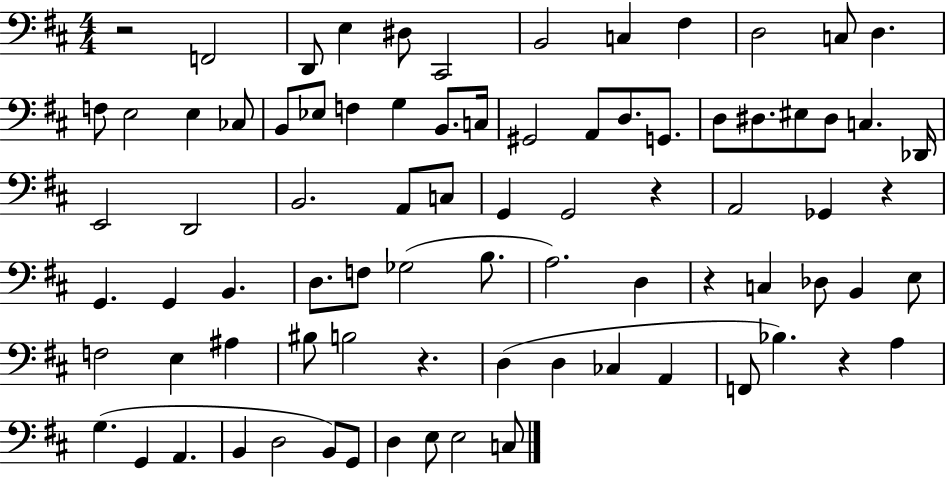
X:1
T:
M:4/4
L:1/8
K:D clef=bass
z4 =F,,4 | D,, E,2 ^D, C,,4 | B,,4 =C,2 F,2 | D,4 =C, D,3 |
=F, E,4 E,2 _C, | B,, _E, =F,2 G,2 B,,3/2 =C,/2 | ^G,,4 A,, D,3/2 =G,,3/2 | D, ^D,3/2 ^E, ^D, =C,3 _D,,/2 |
E,,4 D,,4 | B,,6 A,, =C, | G,,2 G,,4 z2 | A,,4 _G,,2 z2 |
G,,3 G,,2 B,,3 | D,3/2 =F, (_G,4 B,3/2 | A,6) D,2 | z2 =C,2 _D, B,,2 E, |
=F,4 E,2 ^A,2 | ^B, =B,4 z3 | (D,2 D,2 _C,2 A,,2 | =F,, _B,3) z2 A,2 |
(G,3 G,,2 A,,3 | B,,2 D,4 B,,) G,, | D,2 E, E,4 =C, |]